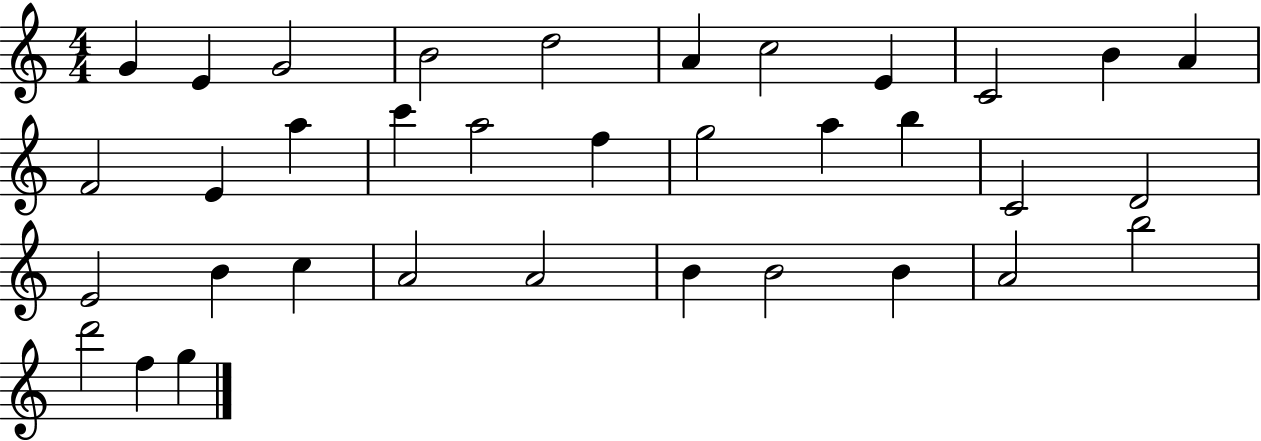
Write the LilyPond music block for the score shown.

{
  \clef treble
  \numericTimeSignature
  \time 4/4
  \key c \major
  g'4 e'4 g'2 | b'2 d''2 | a'4 c''2 e'4 | c'2 b'4 a'4 | \break f'2 e'4 a''4 | c'''4 a''2 f''4 | g''2 a''4 b''4 | c'2 d'2 | \break e'2 b'4 c''4 | a'2 a'2 | b'4 b'2 b'4 | a'2 b''2 | \break d'''2 f''4 g''4 | \bar "|."
}